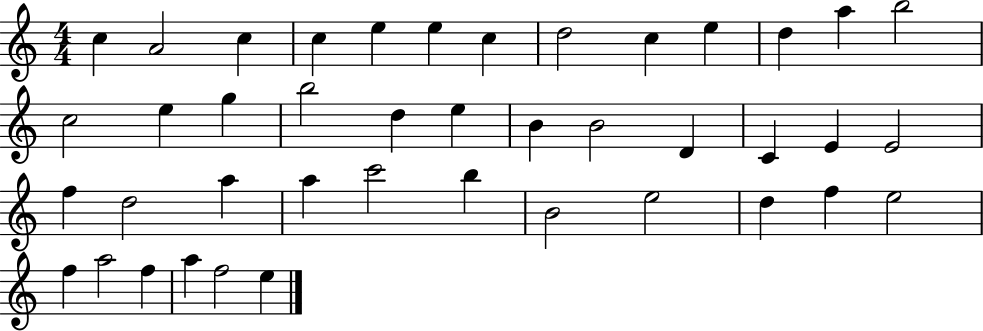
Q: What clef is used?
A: treble